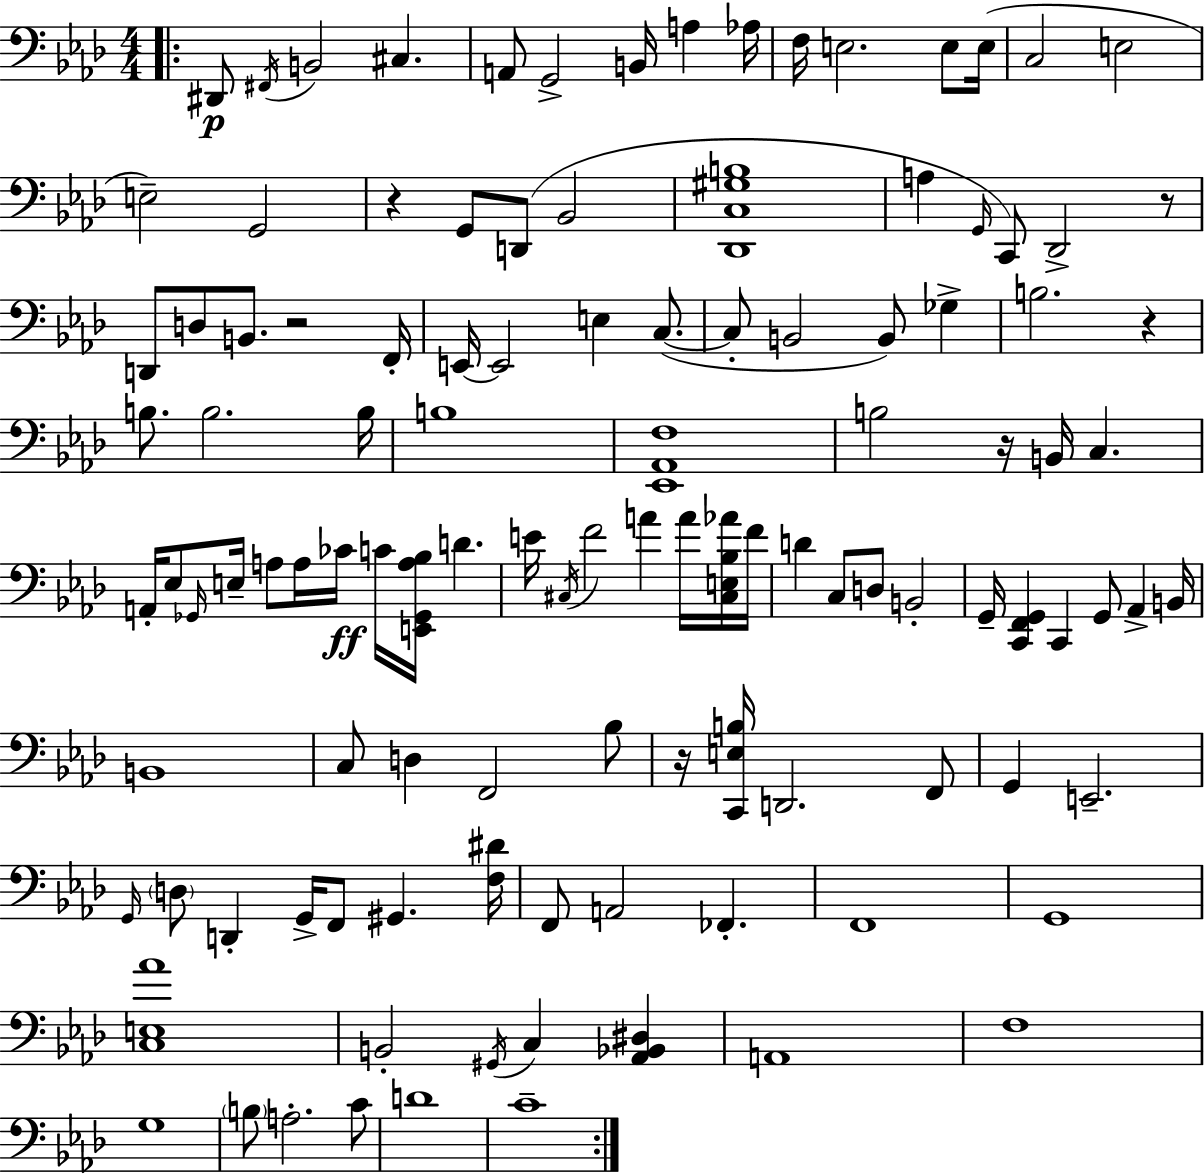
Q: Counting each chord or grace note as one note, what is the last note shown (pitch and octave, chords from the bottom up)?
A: C4